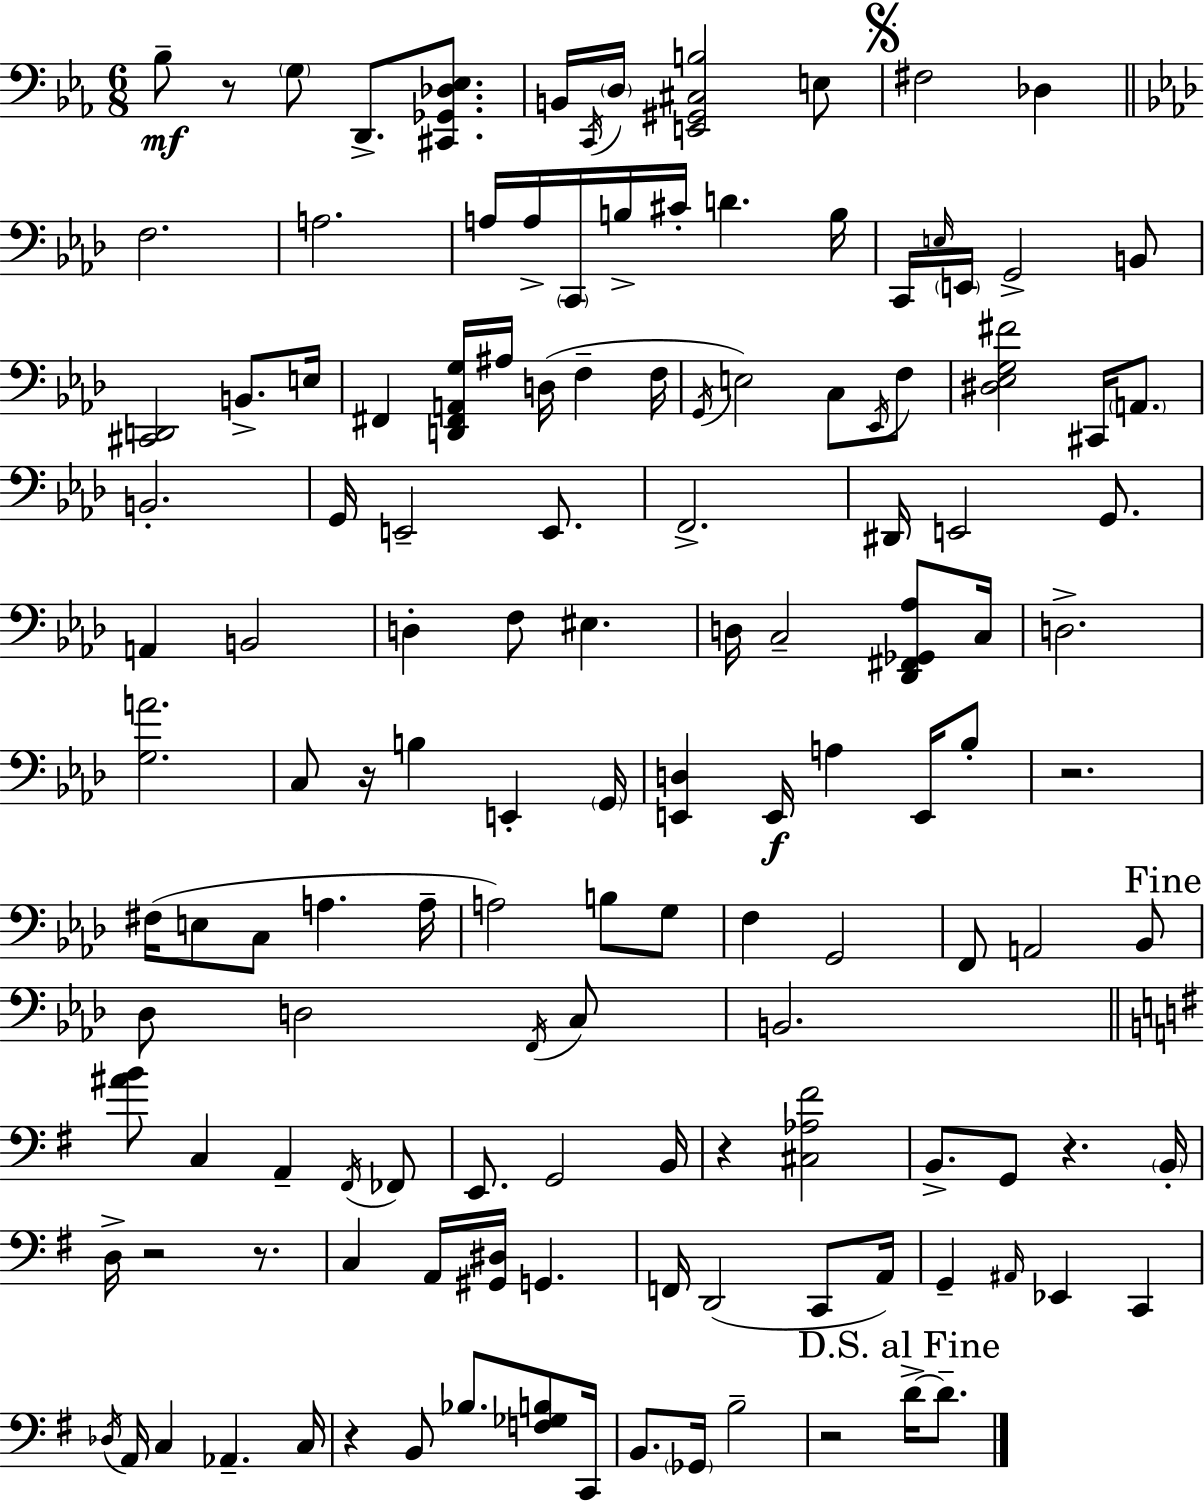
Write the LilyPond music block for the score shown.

{
  \clef bass
  \numericTimeSignature
  \time 6/8
  \key c \minor
  bes8--\mf r8 \parenthesize g8 d,8.-> <cis, ges, des ees>8. | b,16 \acciaccatura { c,16 } \parenthesize d16 <e, gis, cis b>2 e8 | \mark \markup { \musicglyph "scripts.segno" } fis2 des4 | \bar "||" \break \key aes \major f2. | a2. | a16 a16-> \parenthesize c,16 b16-> cis'16-. d'4. b16 | c,16 \grace { e16 } \parenthesize e,16 g,2-> b,8 | \break <cis, d,>2 b,8.-> e16 | fis,4 <d, fis, a, g>16 ais16 d16( f4-- f16 | \acciaccatura { g,16 } e2) c8 \acciaccatura { ees,16 } f8 | <dis ees g fis'>2 cis,16 \parenthesize a,8. | \break b,2.-. | g,16 e,2-- e,8. | f,2.-> | dis,16 e,2 g,8. | \break a,4 b,2 | d4-. f8 eis4. | d16 c2-- <des, fis, ges, aes>8 c16 | d2.-> | \break <g a'>2. | c8 r16 b4 e,4-. \parenthesize g,16 | <e, d>4 e,16\f a4 e,16 bes8-. | r2. | \break fis16( e8 c8 a4. a16-- | a2) b8 g8 | f4 g,2 | f,8 a,2 bes,8 | \break \once \override Score.RehearsalMark.break-visibility = #begin-of-line-invisible \once \override Score.RehearsalMark.self-alignment-X = #RIGHT \mark "Fine" des8 d2 \acciaccatura { f,16 } c8 | b,2. | \bar "||" \break \key g \major <ais' b'>8 c4 a,4-- \acciaccatura { fis,16 } fes,8 | e,8. g,2 b,16 | r4 <cis aes fis'>2 | b,8.-> g,8 r4. \parenthesize b,16-. | \break d16-> r2 r8. | c4 a,16 <gis, dis>16 g,4. | f,16 d,2( c,8 a,16) | g,4-- \grace { ais,16 } ees,4 c,4 | \break \acciaccatura { des16 } a,16 c4 aes,4.-- c16 | r4 b,8 bes8. <f ges b>8 c,16 | b,8. \parenthesize ges,16 b2-- | r2 d'16->~ d'8.-- | \break \once \override Score.RehearsalMark.break-visibility = #begin-of-line-invisible \once \override Score.RehearsalMark.self-alignment-X = #RIGHT \mark "D.S. al Fine" \bar "|."
}